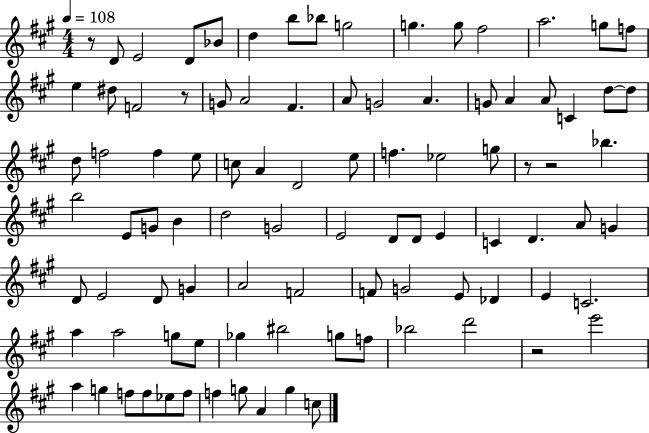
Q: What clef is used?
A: treble